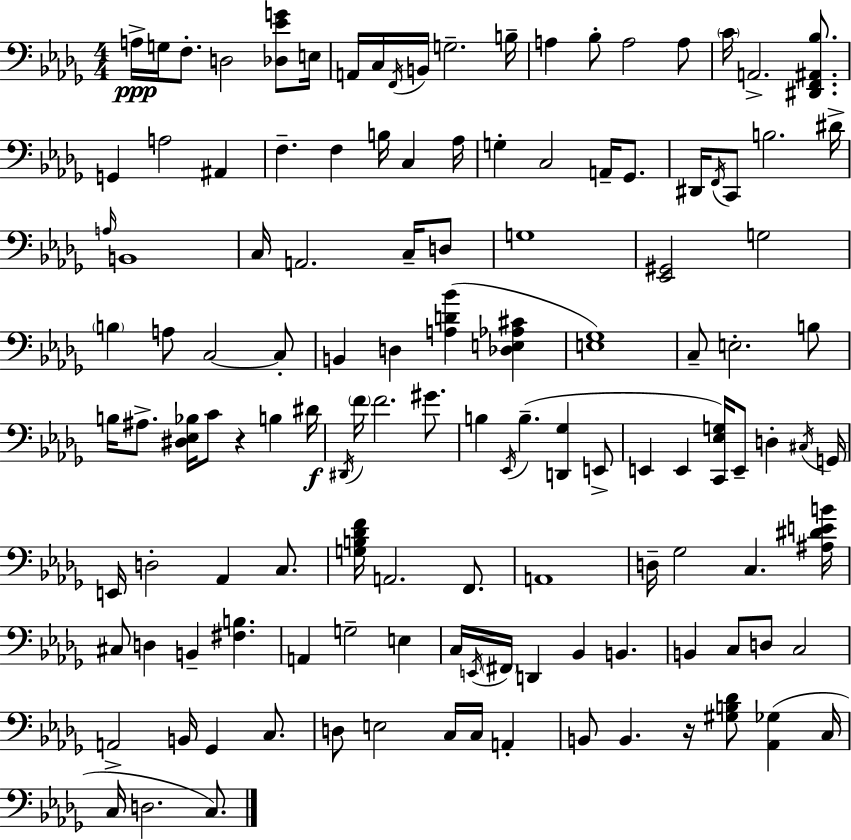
A3/s G3/s F3/e. D3/h [Db3,Eb4,G4]/e E3/s A2/s C3/s {F2/s} B2/s G3/h. B3/s A3/q Bb3/e A3/h A3/e C4/s A2/h. [D#2,F2,A#2,Bb3]/e. G2/q A3/h A#2/q F3/q. F3/q B3/s C3/q Ab3/s G3/q C3/h A2/s Gb2/e. D#2/s {F2/s} C2/e B3/h. D#4/s {A3/s} B2/w C3/s A2/h. C3/s D3/e G3/w [Eb2,G#2]/h G3/h B3/q A3/e C3/h C3/e B2/q D3/q [A3,D4,Bb4]/q [Db3,E3,Ab3,C#4]/q [E3,Gb3]/w C3/e E3/h. B3/e B3/s A#3/e. [D#3,Eb3,Bb3]/s C4/e R/q B3/q D#4/s {D#2/s} F4/s F4/h. G#4/e. B3/q {Eb2/s} B3/q. [D2,Gb3]/q E2/e E2/q E2/q [C2,Eb3,G3]/s E2/e D3/q {C#3/s} G2/s E2/s D3/h Ab2/q C3/e. [G3,B3,Db4,F4]/s A2/h. F2/e. A2/w D3/s Gb3/h C3/q. [A#3,D#4,E4,B4]/s C#3/e D3/q B2/q [F#3,B3]/q. A2/q G3/h E3/q C3/s {E2/s} F#2/s D2/q Bb2/q B2/q. B2/q C3/e D3/e C3/h A2/h B2/s Gb2/q C3/e. D3/e E3/h C3/s C3/s A2/q B2/e B2/q. R/s [G#3,B3,Db4]/e [Ab2,Gb3]/q C3/s C3/s D3/h. C3/e.